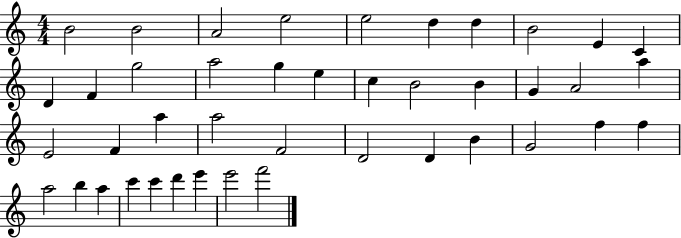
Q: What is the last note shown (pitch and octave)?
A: F6